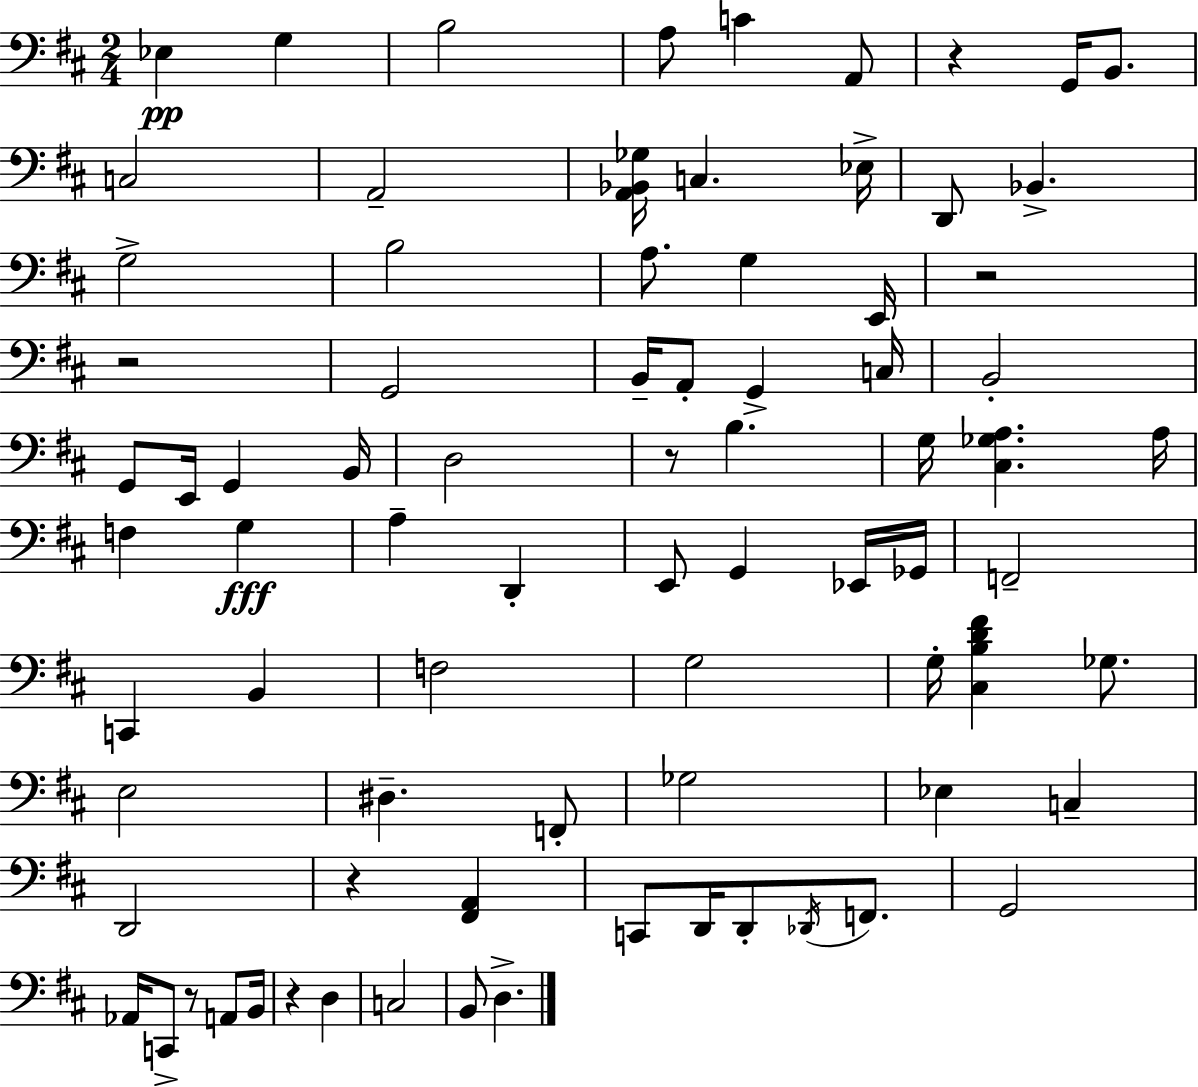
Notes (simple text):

Eb3/q G3/q B3/h A3/e C4/q A2/e R/q G2/s B2/e. C3/h A2/h [A2,Bb2,Gb3]/s C3/q. Eb3/s D2/e Bb2/q. G3/h B3/h A3/e. G3/q E2/s R/h R/h G2/h B2/s A2/e G2/q C3/s B2/h G2/e E2/s G2/q B2/s D3/h R/e B3/q. G3/s [C#3,Gb3,A3]/q. A3/s F3/q G3/q A3/q D2/q E2/e G2/q Eb2/s Gb2/s F2/h C2/q B2/q F3/h G3/h G3/s [C#3,B3,D4,F#4]/q Gb3/e. E3/h D#3/q. F2/e Gb3/h Eb3/q C3/q D2/h R/q [F#2,A2]/q C2/e D2/s D2/e {Db2/s} F2/e. G2/h Ab2/s C2/e R/e A2/e B2/s R/q D3/q C3/h B2/e D3/q.